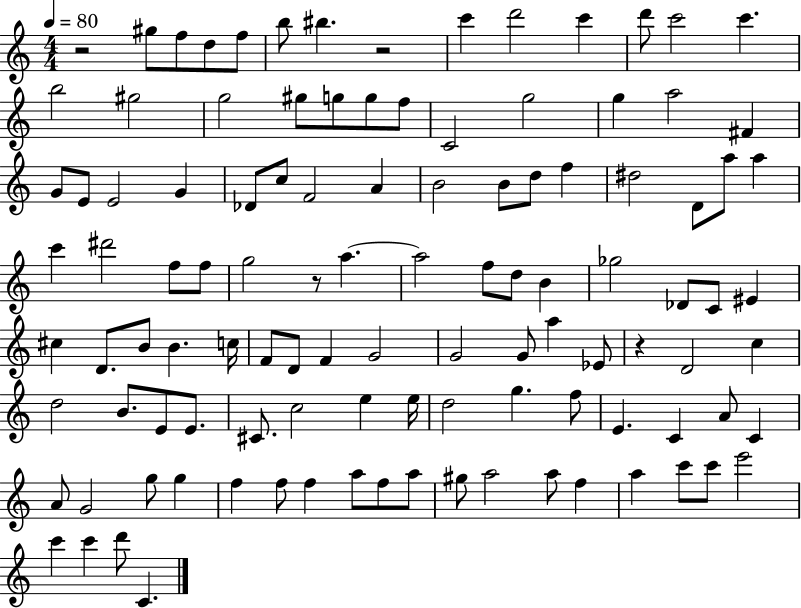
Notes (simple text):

R/h G#5/e F5/e D5/e F5/e B5/e B#5/q. R/h C6/q D6/h C6/q D6/e C6/h C6/q. B5/h G#5/h G5/h G#5/e G5/e G5/e F5/e C4/h G5/h G5/q A5/h F#4/q G4/e E4/e E4/h G4/q Db4/e C5/e F4/h A4/q B4/h B4/e D5/e F5/q D#5/h D4/e A5/e A5/q C6/q D#6/h F5/e F5/e G5/h R/e A5/q. A5/h F5/e D5/e B4/q Gb5/h Db4/e C4/e E#4/q C#5/q D4/e. B4/e B4/q. C5/s F4/e D4/e F4/q G4/h G4/h G4/e A5/q Eb4/e R/q D4/h C5/q D5/h B4/e. E4/e E4/e. C#4/e. C5/h E5/q E5/s D5/h G5/q. F5/e E4/q. C4/q A4/e C4/q A4/e G4/h G5/e G5/q F5/q F5/e F5/q A5/e F5/e A5/e G#5/e A5/h A5/e F5/q A5/q C6/e C6/e E6/h C6/q C6/q D6/e C4/q.